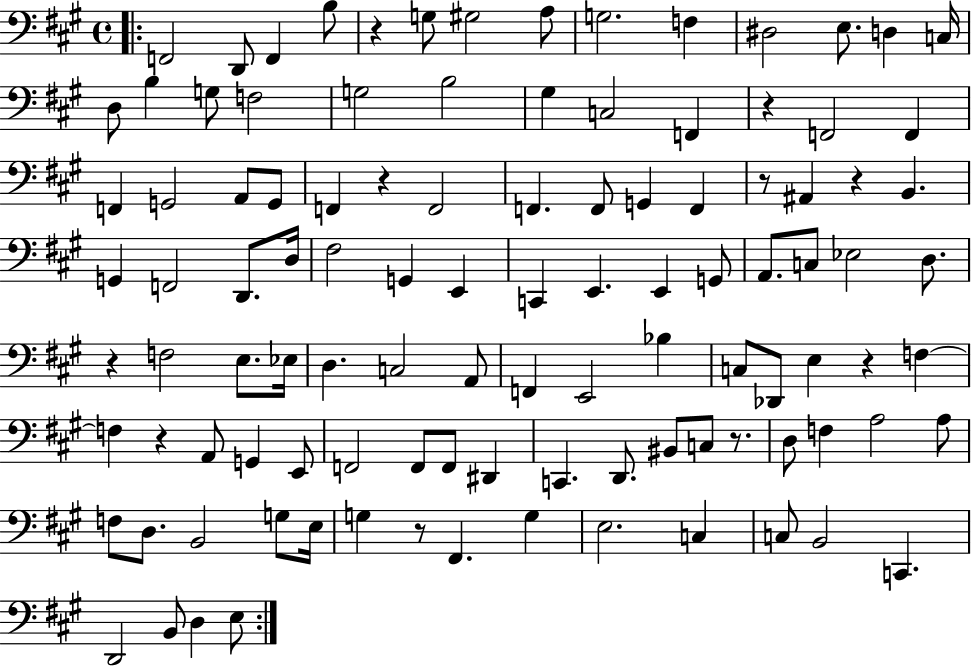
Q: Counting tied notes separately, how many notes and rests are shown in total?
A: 107